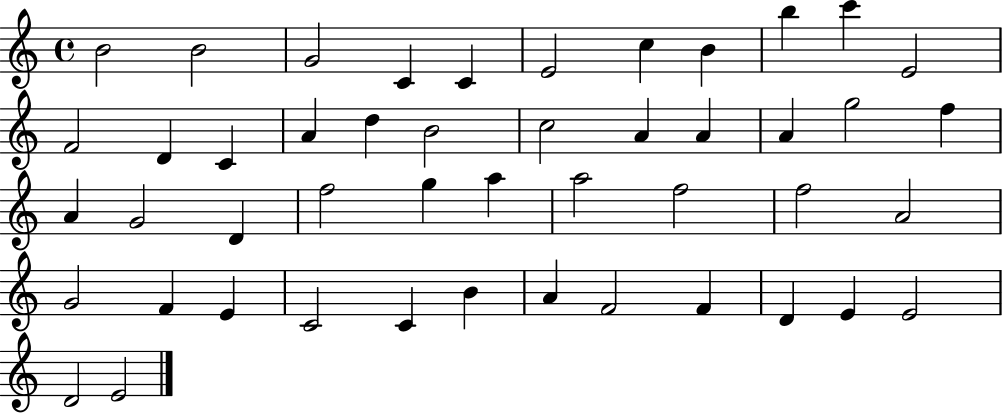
B4/h B4/h G4/h C4/q C4/q E4/h C5/q B4/q B5/q C6/q E4/h F4/h D4/q C4/q A4/q D5/q B4/h C5/h A4/q A4/q A4/q G5/h F5/q A4/q G4/h D4/q F5/h G5/q A5/q A5/h F5/h F5/h A4/h G4/h F4/q E4/q C4/h C4/q B4/q A4/q F4/h F4/q D4/q E4/q E4/h D4/h E4/h